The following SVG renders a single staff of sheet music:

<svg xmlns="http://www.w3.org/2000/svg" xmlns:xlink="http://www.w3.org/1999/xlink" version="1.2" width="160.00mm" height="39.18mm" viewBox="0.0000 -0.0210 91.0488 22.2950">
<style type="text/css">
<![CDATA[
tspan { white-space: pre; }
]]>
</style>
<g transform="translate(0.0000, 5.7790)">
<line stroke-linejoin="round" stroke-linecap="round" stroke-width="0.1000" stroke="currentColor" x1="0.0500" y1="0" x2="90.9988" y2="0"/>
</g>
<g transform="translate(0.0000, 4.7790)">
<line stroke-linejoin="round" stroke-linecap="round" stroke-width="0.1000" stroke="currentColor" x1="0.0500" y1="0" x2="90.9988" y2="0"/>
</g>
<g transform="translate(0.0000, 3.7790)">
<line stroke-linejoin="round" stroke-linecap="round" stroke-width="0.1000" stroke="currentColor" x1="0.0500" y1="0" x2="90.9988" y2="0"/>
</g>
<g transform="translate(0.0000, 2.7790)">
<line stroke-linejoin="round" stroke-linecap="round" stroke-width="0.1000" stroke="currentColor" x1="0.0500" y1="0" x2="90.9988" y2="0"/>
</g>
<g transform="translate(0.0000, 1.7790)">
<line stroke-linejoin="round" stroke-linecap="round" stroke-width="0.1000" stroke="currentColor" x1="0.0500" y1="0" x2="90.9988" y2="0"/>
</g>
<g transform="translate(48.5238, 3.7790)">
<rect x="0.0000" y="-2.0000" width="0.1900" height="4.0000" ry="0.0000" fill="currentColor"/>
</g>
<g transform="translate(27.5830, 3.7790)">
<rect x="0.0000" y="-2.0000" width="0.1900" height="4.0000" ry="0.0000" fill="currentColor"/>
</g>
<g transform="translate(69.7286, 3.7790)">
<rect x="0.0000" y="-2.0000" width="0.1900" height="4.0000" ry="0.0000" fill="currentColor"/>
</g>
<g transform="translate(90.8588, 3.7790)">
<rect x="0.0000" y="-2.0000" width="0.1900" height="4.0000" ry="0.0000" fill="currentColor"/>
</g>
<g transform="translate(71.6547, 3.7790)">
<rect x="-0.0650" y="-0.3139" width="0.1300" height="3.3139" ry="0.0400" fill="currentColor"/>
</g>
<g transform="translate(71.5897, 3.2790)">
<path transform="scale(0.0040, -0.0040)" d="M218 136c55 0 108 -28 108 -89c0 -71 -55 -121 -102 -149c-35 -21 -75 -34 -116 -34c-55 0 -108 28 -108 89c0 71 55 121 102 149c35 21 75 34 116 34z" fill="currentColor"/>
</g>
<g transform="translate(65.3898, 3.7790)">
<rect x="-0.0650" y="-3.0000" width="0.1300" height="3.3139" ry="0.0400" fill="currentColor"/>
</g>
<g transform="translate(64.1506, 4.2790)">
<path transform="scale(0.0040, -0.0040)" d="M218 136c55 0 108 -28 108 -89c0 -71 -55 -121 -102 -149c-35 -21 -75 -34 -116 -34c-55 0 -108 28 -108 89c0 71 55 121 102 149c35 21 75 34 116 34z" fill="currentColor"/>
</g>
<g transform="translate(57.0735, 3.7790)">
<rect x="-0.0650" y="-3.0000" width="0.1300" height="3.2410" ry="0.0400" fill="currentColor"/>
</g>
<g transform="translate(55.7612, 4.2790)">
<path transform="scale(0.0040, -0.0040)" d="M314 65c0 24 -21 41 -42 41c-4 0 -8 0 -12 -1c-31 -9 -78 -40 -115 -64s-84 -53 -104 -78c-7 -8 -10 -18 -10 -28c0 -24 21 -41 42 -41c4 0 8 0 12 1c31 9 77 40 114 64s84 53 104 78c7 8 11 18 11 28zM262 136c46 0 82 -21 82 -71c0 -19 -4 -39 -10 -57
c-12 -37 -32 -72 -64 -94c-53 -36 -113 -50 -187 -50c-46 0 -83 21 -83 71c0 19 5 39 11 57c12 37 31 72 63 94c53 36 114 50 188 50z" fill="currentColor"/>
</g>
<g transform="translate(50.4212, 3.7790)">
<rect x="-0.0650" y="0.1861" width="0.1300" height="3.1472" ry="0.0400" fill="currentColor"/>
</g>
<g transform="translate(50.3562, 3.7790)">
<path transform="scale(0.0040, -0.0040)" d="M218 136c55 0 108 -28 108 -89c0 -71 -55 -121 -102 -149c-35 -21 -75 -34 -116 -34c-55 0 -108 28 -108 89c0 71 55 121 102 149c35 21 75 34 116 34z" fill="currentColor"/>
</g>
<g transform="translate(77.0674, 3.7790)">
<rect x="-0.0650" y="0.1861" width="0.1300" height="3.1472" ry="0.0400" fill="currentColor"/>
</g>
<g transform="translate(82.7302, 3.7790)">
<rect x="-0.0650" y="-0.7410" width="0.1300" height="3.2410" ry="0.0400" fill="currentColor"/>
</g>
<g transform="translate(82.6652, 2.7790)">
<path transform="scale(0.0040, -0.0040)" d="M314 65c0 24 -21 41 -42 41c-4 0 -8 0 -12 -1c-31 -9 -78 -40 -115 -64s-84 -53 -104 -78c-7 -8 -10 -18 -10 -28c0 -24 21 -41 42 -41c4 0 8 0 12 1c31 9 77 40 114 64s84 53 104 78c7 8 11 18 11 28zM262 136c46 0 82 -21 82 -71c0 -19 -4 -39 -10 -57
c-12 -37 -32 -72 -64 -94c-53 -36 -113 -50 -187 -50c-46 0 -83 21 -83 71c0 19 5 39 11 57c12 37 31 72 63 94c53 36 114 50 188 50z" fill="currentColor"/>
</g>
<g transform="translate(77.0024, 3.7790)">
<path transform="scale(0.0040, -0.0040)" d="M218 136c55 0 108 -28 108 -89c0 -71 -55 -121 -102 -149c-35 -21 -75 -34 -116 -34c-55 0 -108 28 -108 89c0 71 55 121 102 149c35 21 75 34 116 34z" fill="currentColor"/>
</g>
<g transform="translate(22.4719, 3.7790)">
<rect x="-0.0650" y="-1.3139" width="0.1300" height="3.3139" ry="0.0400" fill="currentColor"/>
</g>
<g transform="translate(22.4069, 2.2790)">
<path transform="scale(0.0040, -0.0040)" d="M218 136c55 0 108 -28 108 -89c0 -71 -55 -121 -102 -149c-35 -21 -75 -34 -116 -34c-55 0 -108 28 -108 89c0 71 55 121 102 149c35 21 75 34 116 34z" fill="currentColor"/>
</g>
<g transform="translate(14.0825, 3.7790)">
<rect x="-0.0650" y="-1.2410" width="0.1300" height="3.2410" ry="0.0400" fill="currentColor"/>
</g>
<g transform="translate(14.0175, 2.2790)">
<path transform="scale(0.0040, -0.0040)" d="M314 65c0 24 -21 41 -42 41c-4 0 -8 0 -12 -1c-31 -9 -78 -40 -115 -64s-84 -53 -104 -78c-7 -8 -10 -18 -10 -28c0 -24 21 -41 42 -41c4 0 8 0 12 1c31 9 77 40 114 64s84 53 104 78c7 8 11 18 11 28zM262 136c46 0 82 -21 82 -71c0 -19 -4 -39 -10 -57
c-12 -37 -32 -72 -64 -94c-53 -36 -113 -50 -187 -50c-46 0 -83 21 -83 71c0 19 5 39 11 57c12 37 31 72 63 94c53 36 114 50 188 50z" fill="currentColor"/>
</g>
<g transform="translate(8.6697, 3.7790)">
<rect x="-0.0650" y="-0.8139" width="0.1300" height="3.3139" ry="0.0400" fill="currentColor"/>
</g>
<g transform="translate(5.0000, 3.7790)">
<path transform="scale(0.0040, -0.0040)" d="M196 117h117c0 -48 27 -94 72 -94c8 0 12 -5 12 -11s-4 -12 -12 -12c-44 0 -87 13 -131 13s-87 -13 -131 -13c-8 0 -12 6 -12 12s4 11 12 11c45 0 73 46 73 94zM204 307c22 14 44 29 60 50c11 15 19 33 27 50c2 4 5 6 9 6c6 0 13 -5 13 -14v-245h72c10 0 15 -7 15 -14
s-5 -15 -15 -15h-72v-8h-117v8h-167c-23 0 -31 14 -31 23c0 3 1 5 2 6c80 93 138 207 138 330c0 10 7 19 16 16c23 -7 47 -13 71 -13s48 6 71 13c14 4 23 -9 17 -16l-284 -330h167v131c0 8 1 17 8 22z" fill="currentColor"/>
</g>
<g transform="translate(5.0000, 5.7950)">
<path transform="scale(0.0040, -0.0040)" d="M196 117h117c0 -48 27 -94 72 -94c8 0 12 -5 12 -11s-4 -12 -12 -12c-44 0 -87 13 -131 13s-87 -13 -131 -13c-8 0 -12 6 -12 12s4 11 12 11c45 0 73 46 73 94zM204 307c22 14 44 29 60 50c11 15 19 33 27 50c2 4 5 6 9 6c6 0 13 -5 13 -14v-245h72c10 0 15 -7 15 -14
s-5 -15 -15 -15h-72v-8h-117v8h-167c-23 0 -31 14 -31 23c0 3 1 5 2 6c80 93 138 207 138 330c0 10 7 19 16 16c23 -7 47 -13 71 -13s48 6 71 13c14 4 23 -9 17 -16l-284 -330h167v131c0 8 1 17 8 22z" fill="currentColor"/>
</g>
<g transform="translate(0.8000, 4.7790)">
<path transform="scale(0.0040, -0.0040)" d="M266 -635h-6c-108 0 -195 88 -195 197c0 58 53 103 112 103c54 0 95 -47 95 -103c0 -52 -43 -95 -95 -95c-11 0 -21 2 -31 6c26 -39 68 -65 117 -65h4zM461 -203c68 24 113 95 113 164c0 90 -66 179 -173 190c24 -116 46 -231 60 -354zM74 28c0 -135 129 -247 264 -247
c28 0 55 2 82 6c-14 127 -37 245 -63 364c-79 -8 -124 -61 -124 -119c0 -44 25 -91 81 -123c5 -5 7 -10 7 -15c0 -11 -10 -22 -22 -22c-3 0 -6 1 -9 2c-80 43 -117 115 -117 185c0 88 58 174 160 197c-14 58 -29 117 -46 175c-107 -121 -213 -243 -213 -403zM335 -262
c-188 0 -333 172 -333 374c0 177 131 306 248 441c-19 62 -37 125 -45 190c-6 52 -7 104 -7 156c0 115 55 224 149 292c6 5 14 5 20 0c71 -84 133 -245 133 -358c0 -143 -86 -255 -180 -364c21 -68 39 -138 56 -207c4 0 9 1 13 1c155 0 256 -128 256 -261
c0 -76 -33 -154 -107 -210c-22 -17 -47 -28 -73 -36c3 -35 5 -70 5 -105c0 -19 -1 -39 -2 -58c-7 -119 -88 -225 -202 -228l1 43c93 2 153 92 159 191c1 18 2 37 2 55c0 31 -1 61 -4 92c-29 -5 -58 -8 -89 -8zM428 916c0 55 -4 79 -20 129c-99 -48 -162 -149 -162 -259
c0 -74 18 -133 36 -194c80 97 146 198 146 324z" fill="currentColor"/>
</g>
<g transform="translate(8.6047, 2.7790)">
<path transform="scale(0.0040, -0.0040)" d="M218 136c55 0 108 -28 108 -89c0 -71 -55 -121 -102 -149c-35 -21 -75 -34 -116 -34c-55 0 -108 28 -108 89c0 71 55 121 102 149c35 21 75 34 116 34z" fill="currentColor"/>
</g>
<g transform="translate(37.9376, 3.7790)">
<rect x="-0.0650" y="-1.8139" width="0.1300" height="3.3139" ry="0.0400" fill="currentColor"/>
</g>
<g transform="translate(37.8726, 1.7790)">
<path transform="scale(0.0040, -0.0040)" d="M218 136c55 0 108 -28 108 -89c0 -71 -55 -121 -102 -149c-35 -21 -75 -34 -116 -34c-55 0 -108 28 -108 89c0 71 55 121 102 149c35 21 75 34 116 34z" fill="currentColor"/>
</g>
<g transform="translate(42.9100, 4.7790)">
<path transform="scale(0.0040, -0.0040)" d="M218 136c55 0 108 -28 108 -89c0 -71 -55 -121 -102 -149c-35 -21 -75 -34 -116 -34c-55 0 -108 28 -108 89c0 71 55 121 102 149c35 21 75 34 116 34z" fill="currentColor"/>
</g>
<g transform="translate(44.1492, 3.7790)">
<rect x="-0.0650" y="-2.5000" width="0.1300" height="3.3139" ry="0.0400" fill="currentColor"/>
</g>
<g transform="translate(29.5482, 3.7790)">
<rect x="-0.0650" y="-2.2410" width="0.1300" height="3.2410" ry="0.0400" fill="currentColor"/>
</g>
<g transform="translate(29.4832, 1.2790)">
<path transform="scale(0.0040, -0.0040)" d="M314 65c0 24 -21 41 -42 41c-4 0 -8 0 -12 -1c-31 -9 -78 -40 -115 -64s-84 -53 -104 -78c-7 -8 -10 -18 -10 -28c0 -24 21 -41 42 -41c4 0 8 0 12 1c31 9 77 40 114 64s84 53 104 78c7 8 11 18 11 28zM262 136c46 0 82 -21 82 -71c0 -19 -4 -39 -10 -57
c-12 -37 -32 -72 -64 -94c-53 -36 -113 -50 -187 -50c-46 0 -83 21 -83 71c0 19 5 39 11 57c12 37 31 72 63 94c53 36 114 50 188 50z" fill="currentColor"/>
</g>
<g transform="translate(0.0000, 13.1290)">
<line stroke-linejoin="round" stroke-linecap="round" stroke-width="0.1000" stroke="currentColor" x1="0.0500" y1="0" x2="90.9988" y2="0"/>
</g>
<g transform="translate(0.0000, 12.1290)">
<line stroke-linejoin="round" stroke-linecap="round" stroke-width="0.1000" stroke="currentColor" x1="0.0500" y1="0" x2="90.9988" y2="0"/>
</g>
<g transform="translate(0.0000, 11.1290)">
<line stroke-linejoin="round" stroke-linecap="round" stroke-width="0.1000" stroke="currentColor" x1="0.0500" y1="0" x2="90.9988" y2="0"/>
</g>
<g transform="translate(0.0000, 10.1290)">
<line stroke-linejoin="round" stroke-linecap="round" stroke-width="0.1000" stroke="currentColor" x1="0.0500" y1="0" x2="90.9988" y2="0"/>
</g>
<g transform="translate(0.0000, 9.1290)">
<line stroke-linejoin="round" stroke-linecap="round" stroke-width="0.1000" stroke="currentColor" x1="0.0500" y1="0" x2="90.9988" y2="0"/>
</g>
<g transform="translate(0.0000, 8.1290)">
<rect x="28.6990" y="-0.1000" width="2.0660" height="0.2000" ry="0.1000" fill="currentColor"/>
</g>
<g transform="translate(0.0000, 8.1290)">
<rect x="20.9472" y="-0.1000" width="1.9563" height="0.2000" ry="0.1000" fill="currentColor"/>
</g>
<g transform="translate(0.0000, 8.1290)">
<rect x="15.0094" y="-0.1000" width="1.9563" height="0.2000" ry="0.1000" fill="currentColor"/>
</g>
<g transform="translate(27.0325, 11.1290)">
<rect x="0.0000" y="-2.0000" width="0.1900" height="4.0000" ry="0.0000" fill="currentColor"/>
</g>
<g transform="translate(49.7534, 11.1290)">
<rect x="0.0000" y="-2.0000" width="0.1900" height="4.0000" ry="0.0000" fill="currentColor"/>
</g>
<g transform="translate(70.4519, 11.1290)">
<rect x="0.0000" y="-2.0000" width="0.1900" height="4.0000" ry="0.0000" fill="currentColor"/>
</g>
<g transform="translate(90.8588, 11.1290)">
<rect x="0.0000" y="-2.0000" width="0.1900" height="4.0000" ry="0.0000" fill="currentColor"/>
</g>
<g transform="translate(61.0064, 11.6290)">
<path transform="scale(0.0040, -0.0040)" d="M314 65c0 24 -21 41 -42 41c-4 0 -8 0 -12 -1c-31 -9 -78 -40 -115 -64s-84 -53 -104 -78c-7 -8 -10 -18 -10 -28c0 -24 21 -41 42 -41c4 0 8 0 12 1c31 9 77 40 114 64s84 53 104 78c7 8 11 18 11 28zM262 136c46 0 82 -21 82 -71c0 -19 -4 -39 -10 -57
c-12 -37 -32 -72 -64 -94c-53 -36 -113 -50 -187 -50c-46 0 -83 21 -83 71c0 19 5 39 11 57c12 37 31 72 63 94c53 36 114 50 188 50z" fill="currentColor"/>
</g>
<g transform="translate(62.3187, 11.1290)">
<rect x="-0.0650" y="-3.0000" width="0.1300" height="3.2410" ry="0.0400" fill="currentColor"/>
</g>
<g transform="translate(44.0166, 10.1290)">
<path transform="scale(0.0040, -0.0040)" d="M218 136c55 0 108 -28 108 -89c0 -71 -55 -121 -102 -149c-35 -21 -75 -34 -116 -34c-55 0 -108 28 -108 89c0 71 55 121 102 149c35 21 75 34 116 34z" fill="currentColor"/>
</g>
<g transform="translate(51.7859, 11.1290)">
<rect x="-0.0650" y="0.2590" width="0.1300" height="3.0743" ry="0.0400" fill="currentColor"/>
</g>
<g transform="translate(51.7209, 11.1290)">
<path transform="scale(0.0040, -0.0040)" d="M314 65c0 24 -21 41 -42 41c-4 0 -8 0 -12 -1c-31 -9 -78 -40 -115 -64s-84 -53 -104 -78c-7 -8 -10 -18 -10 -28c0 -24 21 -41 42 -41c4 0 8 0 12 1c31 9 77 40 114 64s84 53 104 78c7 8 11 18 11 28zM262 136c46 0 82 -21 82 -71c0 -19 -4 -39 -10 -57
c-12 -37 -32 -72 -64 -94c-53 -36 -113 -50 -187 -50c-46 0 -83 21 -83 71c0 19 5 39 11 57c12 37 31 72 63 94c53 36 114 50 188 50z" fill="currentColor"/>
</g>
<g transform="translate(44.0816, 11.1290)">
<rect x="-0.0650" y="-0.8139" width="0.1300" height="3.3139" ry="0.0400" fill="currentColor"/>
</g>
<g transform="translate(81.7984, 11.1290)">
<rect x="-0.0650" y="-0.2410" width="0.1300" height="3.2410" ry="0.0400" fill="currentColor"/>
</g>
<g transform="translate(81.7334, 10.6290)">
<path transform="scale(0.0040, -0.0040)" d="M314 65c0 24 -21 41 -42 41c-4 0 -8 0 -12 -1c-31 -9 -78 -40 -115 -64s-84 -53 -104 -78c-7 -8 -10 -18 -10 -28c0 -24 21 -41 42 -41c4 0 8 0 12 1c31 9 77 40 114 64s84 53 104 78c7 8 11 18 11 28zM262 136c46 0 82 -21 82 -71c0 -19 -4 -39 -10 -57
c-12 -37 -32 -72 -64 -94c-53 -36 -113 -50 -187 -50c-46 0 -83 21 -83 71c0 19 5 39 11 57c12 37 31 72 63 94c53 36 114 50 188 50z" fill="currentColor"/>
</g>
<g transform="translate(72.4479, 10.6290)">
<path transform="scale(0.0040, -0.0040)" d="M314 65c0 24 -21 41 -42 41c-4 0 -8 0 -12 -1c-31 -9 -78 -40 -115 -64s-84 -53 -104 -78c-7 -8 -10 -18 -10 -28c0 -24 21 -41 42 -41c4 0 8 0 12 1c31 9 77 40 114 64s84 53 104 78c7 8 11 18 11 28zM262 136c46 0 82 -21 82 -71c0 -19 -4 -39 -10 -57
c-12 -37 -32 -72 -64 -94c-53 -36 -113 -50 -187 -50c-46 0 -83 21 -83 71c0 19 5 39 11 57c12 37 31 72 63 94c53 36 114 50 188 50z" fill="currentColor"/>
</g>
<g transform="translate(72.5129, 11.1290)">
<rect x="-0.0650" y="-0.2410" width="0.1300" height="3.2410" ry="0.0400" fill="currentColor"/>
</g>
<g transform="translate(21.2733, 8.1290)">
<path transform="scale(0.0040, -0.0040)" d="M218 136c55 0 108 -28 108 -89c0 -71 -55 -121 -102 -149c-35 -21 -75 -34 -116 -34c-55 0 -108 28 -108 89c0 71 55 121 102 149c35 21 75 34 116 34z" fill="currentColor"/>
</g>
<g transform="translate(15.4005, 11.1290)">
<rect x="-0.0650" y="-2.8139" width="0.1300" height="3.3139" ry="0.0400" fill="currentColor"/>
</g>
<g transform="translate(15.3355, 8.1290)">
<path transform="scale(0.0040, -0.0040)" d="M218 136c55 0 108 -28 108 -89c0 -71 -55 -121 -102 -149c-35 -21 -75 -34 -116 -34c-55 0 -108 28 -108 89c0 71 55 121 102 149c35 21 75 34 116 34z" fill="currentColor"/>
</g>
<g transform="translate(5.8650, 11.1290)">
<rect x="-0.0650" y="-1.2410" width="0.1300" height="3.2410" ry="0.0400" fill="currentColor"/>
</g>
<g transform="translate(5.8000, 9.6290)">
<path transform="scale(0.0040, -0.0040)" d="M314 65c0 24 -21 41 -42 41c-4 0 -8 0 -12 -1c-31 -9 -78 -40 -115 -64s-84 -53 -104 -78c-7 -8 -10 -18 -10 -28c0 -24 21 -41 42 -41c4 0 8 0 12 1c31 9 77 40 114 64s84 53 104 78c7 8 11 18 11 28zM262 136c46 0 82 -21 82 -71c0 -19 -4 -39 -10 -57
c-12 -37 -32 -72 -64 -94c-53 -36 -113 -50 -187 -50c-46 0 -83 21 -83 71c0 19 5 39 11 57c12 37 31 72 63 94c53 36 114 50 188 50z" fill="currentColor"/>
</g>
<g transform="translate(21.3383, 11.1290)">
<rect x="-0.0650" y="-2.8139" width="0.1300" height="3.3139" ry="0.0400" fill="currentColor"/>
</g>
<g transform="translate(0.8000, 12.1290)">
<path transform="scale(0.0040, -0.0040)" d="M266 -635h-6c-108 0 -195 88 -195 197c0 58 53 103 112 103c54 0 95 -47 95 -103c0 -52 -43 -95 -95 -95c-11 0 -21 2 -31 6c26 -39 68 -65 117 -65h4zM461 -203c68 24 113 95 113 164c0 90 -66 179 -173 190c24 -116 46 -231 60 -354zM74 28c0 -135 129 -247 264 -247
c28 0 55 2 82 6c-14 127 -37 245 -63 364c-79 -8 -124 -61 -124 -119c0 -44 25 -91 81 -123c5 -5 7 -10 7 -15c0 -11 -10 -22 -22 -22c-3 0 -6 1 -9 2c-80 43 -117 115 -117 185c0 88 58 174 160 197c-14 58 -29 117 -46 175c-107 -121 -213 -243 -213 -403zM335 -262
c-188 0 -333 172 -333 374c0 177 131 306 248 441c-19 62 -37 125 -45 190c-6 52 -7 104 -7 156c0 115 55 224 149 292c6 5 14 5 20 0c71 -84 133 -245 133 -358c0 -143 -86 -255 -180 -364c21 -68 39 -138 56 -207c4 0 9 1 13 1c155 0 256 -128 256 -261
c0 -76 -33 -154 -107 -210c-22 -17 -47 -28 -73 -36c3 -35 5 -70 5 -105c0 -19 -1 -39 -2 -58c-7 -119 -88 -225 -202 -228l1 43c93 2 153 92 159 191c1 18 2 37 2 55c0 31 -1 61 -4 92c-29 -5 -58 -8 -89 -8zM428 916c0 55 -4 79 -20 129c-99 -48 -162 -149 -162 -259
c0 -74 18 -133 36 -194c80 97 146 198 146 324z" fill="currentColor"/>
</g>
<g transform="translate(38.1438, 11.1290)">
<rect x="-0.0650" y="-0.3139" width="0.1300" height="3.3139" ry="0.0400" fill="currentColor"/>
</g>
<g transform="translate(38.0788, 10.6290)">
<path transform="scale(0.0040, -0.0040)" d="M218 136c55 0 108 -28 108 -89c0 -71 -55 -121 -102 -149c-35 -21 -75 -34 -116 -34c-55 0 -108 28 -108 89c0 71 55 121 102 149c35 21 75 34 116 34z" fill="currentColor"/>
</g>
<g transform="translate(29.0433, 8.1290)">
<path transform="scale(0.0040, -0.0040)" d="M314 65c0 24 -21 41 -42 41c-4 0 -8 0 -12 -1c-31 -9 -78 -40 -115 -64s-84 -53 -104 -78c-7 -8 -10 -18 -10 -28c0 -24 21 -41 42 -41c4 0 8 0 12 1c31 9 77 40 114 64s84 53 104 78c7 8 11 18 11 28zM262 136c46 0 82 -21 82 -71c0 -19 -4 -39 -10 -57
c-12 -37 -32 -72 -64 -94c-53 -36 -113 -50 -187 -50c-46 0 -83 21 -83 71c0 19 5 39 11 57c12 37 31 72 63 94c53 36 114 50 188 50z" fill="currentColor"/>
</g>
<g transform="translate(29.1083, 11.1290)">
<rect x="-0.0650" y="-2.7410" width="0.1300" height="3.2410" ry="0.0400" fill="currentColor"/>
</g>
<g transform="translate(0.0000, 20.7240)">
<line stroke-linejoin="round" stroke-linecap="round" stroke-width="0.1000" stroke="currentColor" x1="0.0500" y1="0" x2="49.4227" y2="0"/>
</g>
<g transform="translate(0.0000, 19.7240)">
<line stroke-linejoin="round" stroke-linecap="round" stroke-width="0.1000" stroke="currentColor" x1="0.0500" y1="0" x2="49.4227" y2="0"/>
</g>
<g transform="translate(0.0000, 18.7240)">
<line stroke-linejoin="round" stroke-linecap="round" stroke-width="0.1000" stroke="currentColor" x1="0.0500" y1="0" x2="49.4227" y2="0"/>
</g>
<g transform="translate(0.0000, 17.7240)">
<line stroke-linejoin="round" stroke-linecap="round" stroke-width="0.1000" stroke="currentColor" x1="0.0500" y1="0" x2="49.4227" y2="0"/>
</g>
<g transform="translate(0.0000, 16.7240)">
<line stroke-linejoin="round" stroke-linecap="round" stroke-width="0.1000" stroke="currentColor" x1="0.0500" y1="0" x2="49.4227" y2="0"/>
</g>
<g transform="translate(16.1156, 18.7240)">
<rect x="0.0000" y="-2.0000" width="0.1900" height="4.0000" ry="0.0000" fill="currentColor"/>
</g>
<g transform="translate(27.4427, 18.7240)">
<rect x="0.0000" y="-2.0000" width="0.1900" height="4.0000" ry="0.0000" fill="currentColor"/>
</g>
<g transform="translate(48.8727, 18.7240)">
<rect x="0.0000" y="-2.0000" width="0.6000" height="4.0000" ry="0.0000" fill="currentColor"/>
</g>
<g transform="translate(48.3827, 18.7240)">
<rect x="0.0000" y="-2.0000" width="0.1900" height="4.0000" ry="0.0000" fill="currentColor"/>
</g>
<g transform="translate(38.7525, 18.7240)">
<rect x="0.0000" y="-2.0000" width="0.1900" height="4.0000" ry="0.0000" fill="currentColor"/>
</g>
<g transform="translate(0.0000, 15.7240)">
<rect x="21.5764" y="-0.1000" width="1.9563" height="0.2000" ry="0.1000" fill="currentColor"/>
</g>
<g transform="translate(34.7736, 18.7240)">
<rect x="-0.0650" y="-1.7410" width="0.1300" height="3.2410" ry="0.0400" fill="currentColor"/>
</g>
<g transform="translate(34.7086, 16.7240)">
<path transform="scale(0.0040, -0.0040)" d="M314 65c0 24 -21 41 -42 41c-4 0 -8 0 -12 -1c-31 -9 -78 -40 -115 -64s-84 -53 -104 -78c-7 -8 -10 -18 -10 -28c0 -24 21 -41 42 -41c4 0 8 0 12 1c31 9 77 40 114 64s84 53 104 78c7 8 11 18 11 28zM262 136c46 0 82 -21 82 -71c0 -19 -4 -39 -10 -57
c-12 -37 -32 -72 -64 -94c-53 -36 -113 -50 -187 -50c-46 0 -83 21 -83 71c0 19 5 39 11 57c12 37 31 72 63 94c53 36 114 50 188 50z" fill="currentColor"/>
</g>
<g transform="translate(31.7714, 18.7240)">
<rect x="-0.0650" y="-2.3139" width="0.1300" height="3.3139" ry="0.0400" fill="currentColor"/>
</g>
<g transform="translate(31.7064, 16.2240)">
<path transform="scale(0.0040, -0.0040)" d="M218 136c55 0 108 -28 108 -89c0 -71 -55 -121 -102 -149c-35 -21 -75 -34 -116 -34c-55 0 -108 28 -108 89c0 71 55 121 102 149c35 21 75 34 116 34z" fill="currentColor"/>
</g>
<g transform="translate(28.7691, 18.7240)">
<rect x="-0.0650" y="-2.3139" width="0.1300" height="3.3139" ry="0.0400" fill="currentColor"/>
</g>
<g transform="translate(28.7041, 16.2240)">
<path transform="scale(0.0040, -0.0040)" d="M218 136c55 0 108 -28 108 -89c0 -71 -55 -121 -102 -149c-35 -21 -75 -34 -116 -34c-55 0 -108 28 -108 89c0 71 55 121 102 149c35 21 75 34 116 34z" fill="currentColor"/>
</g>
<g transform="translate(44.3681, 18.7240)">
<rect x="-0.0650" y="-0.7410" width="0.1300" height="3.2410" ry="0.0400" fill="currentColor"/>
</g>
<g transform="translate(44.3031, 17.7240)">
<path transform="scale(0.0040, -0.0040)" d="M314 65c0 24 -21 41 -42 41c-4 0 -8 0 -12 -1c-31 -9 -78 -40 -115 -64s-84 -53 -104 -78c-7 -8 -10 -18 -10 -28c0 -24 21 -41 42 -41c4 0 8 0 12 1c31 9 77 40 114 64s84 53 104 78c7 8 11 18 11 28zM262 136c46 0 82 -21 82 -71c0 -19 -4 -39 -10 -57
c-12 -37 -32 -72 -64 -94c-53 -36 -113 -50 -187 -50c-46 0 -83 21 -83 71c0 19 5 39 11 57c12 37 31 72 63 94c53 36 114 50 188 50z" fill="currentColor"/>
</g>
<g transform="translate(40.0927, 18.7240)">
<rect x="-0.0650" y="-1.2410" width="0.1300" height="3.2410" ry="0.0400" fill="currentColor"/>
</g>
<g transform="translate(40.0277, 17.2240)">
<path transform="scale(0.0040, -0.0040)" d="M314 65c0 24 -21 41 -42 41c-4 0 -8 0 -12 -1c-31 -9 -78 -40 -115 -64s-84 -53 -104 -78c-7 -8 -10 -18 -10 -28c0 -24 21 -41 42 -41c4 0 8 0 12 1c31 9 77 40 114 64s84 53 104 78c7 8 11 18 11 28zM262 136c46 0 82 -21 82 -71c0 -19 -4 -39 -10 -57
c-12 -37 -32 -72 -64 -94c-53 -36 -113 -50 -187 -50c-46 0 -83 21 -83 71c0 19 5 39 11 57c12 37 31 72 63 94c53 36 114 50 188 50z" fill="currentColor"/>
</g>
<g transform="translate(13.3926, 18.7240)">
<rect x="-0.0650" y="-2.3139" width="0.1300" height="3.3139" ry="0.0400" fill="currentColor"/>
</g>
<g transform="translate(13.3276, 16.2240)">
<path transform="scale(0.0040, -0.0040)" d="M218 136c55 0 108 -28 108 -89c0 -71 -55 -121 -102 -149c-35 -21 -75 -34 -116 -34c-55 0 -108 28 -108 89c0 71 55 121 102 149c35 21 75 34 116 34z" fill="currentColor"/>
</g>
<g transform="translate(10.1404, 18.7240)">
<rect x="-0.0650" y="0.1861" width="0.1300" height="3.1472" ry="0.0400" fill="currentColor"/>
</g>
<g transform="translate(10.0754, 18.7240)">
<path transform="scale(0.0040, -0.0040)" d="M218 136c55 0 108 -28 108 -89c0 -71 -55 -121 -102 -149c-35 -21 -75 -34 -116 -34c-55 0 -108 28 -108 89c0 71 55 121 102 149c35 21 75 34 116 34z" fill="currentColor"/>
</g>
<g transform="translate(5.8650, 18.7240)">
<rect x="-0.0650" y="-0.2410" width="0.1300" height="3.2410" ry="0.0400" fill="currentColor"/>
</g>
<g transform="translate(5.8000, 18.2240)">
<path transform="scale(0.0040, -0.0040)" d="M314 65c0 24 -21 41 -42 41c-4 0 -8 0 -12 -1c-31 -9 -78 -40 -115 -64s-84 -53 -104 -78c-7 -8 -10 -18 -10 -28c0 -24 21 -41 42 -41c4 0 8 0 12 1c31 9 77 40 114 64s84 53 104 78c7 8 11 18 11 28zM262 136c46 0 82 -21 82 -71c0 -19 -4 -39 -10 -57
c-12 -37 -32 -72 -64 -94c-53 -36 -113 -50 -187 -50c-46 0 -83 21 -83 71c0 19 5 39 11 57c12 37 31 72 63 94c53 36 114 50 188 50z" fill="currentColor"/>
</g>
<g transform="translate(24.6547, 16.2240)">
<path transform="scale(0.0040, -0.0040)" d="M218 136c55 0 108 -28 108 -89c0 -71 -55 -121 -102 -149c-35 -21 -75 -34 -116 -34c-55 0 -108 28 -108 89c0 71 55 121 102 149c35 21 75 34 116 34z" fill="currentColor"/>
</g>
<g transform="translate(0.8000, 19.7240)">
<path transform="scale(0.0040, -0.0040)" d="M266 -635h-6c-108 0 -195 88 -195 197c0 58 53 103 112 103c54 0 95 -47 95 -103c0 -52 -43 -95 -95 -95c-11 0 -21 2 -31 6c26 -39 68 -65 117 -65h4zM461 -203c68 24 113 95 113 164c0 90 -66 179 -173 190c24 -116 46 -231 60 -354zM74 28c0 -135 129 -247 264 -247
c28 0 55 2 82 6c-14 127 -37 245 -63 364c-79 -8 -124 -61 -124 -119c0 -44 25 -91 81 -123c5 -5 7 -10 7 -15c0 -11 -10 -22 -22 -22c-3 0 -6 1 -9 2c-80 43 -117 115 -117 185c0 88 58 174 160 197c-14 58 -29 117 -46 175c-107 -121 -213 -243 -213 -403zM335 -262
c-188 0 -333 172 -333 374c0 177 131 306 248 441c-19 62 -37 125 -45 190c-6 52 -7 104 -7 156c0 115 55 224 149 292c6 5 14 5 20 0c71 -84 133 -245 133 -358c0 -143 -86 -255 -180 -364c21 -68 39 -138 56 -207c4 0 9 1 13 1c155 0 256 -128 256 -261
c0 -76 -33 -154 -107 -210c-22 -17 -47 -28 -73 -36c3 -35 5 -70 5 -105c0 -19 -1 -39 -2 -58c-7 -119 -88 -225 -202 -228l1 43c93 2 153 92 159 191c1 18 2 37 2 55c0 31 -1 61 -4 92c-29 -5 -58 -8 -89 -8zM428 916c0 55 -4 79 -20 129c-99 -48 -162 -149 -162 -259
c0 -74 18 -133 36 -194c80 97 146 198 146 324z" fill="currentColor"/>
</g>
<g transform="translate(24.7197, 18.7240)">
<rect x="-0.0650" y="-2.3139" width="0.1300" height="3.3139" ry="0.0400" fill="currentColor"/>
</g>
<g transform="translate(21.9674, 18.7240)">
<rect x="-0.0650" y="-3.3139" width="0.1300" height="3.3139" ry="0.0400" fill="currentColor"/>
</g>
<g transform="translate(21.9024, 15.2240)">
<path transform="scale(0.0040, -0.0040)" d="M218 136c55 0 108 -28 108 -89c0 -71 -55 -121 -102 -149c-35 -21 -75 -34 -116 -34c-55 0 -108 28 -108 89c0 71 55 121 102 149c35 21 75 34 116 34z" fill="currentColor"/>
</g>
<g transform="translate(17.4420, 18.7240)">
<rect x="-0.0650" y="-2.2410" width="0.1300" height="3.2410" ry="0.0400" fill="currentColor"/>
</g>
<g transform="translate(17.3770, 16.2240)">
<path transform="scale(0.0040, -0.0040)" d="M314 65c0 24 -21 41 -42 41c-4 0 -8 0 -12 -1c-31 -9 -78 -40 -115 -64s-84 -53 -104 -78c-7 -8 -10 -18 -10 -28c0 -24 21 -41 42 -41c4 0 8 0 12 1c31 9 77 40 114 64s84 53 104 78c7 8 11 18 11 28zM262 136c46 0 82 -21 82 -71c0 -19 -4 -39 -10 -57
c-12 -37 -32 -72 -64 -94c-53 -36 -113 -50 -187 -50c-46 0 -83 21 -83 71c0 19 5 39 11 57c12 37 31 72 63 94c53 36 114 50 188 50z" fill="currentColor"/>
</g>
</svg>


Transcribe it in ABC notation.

X:1
T:
M:4/4
L:1/8
K:C
d2 e4 e2 | g4 f2 G2 | B2 A4 A2 | c2 B2 d4 |
e4 a2 a2 | a4 c2 d2 | B4 A4 | c4 c4 |
c4 B2 g2 | g4 b2 g2 | g2 g2 f4 | e4 d4 |]